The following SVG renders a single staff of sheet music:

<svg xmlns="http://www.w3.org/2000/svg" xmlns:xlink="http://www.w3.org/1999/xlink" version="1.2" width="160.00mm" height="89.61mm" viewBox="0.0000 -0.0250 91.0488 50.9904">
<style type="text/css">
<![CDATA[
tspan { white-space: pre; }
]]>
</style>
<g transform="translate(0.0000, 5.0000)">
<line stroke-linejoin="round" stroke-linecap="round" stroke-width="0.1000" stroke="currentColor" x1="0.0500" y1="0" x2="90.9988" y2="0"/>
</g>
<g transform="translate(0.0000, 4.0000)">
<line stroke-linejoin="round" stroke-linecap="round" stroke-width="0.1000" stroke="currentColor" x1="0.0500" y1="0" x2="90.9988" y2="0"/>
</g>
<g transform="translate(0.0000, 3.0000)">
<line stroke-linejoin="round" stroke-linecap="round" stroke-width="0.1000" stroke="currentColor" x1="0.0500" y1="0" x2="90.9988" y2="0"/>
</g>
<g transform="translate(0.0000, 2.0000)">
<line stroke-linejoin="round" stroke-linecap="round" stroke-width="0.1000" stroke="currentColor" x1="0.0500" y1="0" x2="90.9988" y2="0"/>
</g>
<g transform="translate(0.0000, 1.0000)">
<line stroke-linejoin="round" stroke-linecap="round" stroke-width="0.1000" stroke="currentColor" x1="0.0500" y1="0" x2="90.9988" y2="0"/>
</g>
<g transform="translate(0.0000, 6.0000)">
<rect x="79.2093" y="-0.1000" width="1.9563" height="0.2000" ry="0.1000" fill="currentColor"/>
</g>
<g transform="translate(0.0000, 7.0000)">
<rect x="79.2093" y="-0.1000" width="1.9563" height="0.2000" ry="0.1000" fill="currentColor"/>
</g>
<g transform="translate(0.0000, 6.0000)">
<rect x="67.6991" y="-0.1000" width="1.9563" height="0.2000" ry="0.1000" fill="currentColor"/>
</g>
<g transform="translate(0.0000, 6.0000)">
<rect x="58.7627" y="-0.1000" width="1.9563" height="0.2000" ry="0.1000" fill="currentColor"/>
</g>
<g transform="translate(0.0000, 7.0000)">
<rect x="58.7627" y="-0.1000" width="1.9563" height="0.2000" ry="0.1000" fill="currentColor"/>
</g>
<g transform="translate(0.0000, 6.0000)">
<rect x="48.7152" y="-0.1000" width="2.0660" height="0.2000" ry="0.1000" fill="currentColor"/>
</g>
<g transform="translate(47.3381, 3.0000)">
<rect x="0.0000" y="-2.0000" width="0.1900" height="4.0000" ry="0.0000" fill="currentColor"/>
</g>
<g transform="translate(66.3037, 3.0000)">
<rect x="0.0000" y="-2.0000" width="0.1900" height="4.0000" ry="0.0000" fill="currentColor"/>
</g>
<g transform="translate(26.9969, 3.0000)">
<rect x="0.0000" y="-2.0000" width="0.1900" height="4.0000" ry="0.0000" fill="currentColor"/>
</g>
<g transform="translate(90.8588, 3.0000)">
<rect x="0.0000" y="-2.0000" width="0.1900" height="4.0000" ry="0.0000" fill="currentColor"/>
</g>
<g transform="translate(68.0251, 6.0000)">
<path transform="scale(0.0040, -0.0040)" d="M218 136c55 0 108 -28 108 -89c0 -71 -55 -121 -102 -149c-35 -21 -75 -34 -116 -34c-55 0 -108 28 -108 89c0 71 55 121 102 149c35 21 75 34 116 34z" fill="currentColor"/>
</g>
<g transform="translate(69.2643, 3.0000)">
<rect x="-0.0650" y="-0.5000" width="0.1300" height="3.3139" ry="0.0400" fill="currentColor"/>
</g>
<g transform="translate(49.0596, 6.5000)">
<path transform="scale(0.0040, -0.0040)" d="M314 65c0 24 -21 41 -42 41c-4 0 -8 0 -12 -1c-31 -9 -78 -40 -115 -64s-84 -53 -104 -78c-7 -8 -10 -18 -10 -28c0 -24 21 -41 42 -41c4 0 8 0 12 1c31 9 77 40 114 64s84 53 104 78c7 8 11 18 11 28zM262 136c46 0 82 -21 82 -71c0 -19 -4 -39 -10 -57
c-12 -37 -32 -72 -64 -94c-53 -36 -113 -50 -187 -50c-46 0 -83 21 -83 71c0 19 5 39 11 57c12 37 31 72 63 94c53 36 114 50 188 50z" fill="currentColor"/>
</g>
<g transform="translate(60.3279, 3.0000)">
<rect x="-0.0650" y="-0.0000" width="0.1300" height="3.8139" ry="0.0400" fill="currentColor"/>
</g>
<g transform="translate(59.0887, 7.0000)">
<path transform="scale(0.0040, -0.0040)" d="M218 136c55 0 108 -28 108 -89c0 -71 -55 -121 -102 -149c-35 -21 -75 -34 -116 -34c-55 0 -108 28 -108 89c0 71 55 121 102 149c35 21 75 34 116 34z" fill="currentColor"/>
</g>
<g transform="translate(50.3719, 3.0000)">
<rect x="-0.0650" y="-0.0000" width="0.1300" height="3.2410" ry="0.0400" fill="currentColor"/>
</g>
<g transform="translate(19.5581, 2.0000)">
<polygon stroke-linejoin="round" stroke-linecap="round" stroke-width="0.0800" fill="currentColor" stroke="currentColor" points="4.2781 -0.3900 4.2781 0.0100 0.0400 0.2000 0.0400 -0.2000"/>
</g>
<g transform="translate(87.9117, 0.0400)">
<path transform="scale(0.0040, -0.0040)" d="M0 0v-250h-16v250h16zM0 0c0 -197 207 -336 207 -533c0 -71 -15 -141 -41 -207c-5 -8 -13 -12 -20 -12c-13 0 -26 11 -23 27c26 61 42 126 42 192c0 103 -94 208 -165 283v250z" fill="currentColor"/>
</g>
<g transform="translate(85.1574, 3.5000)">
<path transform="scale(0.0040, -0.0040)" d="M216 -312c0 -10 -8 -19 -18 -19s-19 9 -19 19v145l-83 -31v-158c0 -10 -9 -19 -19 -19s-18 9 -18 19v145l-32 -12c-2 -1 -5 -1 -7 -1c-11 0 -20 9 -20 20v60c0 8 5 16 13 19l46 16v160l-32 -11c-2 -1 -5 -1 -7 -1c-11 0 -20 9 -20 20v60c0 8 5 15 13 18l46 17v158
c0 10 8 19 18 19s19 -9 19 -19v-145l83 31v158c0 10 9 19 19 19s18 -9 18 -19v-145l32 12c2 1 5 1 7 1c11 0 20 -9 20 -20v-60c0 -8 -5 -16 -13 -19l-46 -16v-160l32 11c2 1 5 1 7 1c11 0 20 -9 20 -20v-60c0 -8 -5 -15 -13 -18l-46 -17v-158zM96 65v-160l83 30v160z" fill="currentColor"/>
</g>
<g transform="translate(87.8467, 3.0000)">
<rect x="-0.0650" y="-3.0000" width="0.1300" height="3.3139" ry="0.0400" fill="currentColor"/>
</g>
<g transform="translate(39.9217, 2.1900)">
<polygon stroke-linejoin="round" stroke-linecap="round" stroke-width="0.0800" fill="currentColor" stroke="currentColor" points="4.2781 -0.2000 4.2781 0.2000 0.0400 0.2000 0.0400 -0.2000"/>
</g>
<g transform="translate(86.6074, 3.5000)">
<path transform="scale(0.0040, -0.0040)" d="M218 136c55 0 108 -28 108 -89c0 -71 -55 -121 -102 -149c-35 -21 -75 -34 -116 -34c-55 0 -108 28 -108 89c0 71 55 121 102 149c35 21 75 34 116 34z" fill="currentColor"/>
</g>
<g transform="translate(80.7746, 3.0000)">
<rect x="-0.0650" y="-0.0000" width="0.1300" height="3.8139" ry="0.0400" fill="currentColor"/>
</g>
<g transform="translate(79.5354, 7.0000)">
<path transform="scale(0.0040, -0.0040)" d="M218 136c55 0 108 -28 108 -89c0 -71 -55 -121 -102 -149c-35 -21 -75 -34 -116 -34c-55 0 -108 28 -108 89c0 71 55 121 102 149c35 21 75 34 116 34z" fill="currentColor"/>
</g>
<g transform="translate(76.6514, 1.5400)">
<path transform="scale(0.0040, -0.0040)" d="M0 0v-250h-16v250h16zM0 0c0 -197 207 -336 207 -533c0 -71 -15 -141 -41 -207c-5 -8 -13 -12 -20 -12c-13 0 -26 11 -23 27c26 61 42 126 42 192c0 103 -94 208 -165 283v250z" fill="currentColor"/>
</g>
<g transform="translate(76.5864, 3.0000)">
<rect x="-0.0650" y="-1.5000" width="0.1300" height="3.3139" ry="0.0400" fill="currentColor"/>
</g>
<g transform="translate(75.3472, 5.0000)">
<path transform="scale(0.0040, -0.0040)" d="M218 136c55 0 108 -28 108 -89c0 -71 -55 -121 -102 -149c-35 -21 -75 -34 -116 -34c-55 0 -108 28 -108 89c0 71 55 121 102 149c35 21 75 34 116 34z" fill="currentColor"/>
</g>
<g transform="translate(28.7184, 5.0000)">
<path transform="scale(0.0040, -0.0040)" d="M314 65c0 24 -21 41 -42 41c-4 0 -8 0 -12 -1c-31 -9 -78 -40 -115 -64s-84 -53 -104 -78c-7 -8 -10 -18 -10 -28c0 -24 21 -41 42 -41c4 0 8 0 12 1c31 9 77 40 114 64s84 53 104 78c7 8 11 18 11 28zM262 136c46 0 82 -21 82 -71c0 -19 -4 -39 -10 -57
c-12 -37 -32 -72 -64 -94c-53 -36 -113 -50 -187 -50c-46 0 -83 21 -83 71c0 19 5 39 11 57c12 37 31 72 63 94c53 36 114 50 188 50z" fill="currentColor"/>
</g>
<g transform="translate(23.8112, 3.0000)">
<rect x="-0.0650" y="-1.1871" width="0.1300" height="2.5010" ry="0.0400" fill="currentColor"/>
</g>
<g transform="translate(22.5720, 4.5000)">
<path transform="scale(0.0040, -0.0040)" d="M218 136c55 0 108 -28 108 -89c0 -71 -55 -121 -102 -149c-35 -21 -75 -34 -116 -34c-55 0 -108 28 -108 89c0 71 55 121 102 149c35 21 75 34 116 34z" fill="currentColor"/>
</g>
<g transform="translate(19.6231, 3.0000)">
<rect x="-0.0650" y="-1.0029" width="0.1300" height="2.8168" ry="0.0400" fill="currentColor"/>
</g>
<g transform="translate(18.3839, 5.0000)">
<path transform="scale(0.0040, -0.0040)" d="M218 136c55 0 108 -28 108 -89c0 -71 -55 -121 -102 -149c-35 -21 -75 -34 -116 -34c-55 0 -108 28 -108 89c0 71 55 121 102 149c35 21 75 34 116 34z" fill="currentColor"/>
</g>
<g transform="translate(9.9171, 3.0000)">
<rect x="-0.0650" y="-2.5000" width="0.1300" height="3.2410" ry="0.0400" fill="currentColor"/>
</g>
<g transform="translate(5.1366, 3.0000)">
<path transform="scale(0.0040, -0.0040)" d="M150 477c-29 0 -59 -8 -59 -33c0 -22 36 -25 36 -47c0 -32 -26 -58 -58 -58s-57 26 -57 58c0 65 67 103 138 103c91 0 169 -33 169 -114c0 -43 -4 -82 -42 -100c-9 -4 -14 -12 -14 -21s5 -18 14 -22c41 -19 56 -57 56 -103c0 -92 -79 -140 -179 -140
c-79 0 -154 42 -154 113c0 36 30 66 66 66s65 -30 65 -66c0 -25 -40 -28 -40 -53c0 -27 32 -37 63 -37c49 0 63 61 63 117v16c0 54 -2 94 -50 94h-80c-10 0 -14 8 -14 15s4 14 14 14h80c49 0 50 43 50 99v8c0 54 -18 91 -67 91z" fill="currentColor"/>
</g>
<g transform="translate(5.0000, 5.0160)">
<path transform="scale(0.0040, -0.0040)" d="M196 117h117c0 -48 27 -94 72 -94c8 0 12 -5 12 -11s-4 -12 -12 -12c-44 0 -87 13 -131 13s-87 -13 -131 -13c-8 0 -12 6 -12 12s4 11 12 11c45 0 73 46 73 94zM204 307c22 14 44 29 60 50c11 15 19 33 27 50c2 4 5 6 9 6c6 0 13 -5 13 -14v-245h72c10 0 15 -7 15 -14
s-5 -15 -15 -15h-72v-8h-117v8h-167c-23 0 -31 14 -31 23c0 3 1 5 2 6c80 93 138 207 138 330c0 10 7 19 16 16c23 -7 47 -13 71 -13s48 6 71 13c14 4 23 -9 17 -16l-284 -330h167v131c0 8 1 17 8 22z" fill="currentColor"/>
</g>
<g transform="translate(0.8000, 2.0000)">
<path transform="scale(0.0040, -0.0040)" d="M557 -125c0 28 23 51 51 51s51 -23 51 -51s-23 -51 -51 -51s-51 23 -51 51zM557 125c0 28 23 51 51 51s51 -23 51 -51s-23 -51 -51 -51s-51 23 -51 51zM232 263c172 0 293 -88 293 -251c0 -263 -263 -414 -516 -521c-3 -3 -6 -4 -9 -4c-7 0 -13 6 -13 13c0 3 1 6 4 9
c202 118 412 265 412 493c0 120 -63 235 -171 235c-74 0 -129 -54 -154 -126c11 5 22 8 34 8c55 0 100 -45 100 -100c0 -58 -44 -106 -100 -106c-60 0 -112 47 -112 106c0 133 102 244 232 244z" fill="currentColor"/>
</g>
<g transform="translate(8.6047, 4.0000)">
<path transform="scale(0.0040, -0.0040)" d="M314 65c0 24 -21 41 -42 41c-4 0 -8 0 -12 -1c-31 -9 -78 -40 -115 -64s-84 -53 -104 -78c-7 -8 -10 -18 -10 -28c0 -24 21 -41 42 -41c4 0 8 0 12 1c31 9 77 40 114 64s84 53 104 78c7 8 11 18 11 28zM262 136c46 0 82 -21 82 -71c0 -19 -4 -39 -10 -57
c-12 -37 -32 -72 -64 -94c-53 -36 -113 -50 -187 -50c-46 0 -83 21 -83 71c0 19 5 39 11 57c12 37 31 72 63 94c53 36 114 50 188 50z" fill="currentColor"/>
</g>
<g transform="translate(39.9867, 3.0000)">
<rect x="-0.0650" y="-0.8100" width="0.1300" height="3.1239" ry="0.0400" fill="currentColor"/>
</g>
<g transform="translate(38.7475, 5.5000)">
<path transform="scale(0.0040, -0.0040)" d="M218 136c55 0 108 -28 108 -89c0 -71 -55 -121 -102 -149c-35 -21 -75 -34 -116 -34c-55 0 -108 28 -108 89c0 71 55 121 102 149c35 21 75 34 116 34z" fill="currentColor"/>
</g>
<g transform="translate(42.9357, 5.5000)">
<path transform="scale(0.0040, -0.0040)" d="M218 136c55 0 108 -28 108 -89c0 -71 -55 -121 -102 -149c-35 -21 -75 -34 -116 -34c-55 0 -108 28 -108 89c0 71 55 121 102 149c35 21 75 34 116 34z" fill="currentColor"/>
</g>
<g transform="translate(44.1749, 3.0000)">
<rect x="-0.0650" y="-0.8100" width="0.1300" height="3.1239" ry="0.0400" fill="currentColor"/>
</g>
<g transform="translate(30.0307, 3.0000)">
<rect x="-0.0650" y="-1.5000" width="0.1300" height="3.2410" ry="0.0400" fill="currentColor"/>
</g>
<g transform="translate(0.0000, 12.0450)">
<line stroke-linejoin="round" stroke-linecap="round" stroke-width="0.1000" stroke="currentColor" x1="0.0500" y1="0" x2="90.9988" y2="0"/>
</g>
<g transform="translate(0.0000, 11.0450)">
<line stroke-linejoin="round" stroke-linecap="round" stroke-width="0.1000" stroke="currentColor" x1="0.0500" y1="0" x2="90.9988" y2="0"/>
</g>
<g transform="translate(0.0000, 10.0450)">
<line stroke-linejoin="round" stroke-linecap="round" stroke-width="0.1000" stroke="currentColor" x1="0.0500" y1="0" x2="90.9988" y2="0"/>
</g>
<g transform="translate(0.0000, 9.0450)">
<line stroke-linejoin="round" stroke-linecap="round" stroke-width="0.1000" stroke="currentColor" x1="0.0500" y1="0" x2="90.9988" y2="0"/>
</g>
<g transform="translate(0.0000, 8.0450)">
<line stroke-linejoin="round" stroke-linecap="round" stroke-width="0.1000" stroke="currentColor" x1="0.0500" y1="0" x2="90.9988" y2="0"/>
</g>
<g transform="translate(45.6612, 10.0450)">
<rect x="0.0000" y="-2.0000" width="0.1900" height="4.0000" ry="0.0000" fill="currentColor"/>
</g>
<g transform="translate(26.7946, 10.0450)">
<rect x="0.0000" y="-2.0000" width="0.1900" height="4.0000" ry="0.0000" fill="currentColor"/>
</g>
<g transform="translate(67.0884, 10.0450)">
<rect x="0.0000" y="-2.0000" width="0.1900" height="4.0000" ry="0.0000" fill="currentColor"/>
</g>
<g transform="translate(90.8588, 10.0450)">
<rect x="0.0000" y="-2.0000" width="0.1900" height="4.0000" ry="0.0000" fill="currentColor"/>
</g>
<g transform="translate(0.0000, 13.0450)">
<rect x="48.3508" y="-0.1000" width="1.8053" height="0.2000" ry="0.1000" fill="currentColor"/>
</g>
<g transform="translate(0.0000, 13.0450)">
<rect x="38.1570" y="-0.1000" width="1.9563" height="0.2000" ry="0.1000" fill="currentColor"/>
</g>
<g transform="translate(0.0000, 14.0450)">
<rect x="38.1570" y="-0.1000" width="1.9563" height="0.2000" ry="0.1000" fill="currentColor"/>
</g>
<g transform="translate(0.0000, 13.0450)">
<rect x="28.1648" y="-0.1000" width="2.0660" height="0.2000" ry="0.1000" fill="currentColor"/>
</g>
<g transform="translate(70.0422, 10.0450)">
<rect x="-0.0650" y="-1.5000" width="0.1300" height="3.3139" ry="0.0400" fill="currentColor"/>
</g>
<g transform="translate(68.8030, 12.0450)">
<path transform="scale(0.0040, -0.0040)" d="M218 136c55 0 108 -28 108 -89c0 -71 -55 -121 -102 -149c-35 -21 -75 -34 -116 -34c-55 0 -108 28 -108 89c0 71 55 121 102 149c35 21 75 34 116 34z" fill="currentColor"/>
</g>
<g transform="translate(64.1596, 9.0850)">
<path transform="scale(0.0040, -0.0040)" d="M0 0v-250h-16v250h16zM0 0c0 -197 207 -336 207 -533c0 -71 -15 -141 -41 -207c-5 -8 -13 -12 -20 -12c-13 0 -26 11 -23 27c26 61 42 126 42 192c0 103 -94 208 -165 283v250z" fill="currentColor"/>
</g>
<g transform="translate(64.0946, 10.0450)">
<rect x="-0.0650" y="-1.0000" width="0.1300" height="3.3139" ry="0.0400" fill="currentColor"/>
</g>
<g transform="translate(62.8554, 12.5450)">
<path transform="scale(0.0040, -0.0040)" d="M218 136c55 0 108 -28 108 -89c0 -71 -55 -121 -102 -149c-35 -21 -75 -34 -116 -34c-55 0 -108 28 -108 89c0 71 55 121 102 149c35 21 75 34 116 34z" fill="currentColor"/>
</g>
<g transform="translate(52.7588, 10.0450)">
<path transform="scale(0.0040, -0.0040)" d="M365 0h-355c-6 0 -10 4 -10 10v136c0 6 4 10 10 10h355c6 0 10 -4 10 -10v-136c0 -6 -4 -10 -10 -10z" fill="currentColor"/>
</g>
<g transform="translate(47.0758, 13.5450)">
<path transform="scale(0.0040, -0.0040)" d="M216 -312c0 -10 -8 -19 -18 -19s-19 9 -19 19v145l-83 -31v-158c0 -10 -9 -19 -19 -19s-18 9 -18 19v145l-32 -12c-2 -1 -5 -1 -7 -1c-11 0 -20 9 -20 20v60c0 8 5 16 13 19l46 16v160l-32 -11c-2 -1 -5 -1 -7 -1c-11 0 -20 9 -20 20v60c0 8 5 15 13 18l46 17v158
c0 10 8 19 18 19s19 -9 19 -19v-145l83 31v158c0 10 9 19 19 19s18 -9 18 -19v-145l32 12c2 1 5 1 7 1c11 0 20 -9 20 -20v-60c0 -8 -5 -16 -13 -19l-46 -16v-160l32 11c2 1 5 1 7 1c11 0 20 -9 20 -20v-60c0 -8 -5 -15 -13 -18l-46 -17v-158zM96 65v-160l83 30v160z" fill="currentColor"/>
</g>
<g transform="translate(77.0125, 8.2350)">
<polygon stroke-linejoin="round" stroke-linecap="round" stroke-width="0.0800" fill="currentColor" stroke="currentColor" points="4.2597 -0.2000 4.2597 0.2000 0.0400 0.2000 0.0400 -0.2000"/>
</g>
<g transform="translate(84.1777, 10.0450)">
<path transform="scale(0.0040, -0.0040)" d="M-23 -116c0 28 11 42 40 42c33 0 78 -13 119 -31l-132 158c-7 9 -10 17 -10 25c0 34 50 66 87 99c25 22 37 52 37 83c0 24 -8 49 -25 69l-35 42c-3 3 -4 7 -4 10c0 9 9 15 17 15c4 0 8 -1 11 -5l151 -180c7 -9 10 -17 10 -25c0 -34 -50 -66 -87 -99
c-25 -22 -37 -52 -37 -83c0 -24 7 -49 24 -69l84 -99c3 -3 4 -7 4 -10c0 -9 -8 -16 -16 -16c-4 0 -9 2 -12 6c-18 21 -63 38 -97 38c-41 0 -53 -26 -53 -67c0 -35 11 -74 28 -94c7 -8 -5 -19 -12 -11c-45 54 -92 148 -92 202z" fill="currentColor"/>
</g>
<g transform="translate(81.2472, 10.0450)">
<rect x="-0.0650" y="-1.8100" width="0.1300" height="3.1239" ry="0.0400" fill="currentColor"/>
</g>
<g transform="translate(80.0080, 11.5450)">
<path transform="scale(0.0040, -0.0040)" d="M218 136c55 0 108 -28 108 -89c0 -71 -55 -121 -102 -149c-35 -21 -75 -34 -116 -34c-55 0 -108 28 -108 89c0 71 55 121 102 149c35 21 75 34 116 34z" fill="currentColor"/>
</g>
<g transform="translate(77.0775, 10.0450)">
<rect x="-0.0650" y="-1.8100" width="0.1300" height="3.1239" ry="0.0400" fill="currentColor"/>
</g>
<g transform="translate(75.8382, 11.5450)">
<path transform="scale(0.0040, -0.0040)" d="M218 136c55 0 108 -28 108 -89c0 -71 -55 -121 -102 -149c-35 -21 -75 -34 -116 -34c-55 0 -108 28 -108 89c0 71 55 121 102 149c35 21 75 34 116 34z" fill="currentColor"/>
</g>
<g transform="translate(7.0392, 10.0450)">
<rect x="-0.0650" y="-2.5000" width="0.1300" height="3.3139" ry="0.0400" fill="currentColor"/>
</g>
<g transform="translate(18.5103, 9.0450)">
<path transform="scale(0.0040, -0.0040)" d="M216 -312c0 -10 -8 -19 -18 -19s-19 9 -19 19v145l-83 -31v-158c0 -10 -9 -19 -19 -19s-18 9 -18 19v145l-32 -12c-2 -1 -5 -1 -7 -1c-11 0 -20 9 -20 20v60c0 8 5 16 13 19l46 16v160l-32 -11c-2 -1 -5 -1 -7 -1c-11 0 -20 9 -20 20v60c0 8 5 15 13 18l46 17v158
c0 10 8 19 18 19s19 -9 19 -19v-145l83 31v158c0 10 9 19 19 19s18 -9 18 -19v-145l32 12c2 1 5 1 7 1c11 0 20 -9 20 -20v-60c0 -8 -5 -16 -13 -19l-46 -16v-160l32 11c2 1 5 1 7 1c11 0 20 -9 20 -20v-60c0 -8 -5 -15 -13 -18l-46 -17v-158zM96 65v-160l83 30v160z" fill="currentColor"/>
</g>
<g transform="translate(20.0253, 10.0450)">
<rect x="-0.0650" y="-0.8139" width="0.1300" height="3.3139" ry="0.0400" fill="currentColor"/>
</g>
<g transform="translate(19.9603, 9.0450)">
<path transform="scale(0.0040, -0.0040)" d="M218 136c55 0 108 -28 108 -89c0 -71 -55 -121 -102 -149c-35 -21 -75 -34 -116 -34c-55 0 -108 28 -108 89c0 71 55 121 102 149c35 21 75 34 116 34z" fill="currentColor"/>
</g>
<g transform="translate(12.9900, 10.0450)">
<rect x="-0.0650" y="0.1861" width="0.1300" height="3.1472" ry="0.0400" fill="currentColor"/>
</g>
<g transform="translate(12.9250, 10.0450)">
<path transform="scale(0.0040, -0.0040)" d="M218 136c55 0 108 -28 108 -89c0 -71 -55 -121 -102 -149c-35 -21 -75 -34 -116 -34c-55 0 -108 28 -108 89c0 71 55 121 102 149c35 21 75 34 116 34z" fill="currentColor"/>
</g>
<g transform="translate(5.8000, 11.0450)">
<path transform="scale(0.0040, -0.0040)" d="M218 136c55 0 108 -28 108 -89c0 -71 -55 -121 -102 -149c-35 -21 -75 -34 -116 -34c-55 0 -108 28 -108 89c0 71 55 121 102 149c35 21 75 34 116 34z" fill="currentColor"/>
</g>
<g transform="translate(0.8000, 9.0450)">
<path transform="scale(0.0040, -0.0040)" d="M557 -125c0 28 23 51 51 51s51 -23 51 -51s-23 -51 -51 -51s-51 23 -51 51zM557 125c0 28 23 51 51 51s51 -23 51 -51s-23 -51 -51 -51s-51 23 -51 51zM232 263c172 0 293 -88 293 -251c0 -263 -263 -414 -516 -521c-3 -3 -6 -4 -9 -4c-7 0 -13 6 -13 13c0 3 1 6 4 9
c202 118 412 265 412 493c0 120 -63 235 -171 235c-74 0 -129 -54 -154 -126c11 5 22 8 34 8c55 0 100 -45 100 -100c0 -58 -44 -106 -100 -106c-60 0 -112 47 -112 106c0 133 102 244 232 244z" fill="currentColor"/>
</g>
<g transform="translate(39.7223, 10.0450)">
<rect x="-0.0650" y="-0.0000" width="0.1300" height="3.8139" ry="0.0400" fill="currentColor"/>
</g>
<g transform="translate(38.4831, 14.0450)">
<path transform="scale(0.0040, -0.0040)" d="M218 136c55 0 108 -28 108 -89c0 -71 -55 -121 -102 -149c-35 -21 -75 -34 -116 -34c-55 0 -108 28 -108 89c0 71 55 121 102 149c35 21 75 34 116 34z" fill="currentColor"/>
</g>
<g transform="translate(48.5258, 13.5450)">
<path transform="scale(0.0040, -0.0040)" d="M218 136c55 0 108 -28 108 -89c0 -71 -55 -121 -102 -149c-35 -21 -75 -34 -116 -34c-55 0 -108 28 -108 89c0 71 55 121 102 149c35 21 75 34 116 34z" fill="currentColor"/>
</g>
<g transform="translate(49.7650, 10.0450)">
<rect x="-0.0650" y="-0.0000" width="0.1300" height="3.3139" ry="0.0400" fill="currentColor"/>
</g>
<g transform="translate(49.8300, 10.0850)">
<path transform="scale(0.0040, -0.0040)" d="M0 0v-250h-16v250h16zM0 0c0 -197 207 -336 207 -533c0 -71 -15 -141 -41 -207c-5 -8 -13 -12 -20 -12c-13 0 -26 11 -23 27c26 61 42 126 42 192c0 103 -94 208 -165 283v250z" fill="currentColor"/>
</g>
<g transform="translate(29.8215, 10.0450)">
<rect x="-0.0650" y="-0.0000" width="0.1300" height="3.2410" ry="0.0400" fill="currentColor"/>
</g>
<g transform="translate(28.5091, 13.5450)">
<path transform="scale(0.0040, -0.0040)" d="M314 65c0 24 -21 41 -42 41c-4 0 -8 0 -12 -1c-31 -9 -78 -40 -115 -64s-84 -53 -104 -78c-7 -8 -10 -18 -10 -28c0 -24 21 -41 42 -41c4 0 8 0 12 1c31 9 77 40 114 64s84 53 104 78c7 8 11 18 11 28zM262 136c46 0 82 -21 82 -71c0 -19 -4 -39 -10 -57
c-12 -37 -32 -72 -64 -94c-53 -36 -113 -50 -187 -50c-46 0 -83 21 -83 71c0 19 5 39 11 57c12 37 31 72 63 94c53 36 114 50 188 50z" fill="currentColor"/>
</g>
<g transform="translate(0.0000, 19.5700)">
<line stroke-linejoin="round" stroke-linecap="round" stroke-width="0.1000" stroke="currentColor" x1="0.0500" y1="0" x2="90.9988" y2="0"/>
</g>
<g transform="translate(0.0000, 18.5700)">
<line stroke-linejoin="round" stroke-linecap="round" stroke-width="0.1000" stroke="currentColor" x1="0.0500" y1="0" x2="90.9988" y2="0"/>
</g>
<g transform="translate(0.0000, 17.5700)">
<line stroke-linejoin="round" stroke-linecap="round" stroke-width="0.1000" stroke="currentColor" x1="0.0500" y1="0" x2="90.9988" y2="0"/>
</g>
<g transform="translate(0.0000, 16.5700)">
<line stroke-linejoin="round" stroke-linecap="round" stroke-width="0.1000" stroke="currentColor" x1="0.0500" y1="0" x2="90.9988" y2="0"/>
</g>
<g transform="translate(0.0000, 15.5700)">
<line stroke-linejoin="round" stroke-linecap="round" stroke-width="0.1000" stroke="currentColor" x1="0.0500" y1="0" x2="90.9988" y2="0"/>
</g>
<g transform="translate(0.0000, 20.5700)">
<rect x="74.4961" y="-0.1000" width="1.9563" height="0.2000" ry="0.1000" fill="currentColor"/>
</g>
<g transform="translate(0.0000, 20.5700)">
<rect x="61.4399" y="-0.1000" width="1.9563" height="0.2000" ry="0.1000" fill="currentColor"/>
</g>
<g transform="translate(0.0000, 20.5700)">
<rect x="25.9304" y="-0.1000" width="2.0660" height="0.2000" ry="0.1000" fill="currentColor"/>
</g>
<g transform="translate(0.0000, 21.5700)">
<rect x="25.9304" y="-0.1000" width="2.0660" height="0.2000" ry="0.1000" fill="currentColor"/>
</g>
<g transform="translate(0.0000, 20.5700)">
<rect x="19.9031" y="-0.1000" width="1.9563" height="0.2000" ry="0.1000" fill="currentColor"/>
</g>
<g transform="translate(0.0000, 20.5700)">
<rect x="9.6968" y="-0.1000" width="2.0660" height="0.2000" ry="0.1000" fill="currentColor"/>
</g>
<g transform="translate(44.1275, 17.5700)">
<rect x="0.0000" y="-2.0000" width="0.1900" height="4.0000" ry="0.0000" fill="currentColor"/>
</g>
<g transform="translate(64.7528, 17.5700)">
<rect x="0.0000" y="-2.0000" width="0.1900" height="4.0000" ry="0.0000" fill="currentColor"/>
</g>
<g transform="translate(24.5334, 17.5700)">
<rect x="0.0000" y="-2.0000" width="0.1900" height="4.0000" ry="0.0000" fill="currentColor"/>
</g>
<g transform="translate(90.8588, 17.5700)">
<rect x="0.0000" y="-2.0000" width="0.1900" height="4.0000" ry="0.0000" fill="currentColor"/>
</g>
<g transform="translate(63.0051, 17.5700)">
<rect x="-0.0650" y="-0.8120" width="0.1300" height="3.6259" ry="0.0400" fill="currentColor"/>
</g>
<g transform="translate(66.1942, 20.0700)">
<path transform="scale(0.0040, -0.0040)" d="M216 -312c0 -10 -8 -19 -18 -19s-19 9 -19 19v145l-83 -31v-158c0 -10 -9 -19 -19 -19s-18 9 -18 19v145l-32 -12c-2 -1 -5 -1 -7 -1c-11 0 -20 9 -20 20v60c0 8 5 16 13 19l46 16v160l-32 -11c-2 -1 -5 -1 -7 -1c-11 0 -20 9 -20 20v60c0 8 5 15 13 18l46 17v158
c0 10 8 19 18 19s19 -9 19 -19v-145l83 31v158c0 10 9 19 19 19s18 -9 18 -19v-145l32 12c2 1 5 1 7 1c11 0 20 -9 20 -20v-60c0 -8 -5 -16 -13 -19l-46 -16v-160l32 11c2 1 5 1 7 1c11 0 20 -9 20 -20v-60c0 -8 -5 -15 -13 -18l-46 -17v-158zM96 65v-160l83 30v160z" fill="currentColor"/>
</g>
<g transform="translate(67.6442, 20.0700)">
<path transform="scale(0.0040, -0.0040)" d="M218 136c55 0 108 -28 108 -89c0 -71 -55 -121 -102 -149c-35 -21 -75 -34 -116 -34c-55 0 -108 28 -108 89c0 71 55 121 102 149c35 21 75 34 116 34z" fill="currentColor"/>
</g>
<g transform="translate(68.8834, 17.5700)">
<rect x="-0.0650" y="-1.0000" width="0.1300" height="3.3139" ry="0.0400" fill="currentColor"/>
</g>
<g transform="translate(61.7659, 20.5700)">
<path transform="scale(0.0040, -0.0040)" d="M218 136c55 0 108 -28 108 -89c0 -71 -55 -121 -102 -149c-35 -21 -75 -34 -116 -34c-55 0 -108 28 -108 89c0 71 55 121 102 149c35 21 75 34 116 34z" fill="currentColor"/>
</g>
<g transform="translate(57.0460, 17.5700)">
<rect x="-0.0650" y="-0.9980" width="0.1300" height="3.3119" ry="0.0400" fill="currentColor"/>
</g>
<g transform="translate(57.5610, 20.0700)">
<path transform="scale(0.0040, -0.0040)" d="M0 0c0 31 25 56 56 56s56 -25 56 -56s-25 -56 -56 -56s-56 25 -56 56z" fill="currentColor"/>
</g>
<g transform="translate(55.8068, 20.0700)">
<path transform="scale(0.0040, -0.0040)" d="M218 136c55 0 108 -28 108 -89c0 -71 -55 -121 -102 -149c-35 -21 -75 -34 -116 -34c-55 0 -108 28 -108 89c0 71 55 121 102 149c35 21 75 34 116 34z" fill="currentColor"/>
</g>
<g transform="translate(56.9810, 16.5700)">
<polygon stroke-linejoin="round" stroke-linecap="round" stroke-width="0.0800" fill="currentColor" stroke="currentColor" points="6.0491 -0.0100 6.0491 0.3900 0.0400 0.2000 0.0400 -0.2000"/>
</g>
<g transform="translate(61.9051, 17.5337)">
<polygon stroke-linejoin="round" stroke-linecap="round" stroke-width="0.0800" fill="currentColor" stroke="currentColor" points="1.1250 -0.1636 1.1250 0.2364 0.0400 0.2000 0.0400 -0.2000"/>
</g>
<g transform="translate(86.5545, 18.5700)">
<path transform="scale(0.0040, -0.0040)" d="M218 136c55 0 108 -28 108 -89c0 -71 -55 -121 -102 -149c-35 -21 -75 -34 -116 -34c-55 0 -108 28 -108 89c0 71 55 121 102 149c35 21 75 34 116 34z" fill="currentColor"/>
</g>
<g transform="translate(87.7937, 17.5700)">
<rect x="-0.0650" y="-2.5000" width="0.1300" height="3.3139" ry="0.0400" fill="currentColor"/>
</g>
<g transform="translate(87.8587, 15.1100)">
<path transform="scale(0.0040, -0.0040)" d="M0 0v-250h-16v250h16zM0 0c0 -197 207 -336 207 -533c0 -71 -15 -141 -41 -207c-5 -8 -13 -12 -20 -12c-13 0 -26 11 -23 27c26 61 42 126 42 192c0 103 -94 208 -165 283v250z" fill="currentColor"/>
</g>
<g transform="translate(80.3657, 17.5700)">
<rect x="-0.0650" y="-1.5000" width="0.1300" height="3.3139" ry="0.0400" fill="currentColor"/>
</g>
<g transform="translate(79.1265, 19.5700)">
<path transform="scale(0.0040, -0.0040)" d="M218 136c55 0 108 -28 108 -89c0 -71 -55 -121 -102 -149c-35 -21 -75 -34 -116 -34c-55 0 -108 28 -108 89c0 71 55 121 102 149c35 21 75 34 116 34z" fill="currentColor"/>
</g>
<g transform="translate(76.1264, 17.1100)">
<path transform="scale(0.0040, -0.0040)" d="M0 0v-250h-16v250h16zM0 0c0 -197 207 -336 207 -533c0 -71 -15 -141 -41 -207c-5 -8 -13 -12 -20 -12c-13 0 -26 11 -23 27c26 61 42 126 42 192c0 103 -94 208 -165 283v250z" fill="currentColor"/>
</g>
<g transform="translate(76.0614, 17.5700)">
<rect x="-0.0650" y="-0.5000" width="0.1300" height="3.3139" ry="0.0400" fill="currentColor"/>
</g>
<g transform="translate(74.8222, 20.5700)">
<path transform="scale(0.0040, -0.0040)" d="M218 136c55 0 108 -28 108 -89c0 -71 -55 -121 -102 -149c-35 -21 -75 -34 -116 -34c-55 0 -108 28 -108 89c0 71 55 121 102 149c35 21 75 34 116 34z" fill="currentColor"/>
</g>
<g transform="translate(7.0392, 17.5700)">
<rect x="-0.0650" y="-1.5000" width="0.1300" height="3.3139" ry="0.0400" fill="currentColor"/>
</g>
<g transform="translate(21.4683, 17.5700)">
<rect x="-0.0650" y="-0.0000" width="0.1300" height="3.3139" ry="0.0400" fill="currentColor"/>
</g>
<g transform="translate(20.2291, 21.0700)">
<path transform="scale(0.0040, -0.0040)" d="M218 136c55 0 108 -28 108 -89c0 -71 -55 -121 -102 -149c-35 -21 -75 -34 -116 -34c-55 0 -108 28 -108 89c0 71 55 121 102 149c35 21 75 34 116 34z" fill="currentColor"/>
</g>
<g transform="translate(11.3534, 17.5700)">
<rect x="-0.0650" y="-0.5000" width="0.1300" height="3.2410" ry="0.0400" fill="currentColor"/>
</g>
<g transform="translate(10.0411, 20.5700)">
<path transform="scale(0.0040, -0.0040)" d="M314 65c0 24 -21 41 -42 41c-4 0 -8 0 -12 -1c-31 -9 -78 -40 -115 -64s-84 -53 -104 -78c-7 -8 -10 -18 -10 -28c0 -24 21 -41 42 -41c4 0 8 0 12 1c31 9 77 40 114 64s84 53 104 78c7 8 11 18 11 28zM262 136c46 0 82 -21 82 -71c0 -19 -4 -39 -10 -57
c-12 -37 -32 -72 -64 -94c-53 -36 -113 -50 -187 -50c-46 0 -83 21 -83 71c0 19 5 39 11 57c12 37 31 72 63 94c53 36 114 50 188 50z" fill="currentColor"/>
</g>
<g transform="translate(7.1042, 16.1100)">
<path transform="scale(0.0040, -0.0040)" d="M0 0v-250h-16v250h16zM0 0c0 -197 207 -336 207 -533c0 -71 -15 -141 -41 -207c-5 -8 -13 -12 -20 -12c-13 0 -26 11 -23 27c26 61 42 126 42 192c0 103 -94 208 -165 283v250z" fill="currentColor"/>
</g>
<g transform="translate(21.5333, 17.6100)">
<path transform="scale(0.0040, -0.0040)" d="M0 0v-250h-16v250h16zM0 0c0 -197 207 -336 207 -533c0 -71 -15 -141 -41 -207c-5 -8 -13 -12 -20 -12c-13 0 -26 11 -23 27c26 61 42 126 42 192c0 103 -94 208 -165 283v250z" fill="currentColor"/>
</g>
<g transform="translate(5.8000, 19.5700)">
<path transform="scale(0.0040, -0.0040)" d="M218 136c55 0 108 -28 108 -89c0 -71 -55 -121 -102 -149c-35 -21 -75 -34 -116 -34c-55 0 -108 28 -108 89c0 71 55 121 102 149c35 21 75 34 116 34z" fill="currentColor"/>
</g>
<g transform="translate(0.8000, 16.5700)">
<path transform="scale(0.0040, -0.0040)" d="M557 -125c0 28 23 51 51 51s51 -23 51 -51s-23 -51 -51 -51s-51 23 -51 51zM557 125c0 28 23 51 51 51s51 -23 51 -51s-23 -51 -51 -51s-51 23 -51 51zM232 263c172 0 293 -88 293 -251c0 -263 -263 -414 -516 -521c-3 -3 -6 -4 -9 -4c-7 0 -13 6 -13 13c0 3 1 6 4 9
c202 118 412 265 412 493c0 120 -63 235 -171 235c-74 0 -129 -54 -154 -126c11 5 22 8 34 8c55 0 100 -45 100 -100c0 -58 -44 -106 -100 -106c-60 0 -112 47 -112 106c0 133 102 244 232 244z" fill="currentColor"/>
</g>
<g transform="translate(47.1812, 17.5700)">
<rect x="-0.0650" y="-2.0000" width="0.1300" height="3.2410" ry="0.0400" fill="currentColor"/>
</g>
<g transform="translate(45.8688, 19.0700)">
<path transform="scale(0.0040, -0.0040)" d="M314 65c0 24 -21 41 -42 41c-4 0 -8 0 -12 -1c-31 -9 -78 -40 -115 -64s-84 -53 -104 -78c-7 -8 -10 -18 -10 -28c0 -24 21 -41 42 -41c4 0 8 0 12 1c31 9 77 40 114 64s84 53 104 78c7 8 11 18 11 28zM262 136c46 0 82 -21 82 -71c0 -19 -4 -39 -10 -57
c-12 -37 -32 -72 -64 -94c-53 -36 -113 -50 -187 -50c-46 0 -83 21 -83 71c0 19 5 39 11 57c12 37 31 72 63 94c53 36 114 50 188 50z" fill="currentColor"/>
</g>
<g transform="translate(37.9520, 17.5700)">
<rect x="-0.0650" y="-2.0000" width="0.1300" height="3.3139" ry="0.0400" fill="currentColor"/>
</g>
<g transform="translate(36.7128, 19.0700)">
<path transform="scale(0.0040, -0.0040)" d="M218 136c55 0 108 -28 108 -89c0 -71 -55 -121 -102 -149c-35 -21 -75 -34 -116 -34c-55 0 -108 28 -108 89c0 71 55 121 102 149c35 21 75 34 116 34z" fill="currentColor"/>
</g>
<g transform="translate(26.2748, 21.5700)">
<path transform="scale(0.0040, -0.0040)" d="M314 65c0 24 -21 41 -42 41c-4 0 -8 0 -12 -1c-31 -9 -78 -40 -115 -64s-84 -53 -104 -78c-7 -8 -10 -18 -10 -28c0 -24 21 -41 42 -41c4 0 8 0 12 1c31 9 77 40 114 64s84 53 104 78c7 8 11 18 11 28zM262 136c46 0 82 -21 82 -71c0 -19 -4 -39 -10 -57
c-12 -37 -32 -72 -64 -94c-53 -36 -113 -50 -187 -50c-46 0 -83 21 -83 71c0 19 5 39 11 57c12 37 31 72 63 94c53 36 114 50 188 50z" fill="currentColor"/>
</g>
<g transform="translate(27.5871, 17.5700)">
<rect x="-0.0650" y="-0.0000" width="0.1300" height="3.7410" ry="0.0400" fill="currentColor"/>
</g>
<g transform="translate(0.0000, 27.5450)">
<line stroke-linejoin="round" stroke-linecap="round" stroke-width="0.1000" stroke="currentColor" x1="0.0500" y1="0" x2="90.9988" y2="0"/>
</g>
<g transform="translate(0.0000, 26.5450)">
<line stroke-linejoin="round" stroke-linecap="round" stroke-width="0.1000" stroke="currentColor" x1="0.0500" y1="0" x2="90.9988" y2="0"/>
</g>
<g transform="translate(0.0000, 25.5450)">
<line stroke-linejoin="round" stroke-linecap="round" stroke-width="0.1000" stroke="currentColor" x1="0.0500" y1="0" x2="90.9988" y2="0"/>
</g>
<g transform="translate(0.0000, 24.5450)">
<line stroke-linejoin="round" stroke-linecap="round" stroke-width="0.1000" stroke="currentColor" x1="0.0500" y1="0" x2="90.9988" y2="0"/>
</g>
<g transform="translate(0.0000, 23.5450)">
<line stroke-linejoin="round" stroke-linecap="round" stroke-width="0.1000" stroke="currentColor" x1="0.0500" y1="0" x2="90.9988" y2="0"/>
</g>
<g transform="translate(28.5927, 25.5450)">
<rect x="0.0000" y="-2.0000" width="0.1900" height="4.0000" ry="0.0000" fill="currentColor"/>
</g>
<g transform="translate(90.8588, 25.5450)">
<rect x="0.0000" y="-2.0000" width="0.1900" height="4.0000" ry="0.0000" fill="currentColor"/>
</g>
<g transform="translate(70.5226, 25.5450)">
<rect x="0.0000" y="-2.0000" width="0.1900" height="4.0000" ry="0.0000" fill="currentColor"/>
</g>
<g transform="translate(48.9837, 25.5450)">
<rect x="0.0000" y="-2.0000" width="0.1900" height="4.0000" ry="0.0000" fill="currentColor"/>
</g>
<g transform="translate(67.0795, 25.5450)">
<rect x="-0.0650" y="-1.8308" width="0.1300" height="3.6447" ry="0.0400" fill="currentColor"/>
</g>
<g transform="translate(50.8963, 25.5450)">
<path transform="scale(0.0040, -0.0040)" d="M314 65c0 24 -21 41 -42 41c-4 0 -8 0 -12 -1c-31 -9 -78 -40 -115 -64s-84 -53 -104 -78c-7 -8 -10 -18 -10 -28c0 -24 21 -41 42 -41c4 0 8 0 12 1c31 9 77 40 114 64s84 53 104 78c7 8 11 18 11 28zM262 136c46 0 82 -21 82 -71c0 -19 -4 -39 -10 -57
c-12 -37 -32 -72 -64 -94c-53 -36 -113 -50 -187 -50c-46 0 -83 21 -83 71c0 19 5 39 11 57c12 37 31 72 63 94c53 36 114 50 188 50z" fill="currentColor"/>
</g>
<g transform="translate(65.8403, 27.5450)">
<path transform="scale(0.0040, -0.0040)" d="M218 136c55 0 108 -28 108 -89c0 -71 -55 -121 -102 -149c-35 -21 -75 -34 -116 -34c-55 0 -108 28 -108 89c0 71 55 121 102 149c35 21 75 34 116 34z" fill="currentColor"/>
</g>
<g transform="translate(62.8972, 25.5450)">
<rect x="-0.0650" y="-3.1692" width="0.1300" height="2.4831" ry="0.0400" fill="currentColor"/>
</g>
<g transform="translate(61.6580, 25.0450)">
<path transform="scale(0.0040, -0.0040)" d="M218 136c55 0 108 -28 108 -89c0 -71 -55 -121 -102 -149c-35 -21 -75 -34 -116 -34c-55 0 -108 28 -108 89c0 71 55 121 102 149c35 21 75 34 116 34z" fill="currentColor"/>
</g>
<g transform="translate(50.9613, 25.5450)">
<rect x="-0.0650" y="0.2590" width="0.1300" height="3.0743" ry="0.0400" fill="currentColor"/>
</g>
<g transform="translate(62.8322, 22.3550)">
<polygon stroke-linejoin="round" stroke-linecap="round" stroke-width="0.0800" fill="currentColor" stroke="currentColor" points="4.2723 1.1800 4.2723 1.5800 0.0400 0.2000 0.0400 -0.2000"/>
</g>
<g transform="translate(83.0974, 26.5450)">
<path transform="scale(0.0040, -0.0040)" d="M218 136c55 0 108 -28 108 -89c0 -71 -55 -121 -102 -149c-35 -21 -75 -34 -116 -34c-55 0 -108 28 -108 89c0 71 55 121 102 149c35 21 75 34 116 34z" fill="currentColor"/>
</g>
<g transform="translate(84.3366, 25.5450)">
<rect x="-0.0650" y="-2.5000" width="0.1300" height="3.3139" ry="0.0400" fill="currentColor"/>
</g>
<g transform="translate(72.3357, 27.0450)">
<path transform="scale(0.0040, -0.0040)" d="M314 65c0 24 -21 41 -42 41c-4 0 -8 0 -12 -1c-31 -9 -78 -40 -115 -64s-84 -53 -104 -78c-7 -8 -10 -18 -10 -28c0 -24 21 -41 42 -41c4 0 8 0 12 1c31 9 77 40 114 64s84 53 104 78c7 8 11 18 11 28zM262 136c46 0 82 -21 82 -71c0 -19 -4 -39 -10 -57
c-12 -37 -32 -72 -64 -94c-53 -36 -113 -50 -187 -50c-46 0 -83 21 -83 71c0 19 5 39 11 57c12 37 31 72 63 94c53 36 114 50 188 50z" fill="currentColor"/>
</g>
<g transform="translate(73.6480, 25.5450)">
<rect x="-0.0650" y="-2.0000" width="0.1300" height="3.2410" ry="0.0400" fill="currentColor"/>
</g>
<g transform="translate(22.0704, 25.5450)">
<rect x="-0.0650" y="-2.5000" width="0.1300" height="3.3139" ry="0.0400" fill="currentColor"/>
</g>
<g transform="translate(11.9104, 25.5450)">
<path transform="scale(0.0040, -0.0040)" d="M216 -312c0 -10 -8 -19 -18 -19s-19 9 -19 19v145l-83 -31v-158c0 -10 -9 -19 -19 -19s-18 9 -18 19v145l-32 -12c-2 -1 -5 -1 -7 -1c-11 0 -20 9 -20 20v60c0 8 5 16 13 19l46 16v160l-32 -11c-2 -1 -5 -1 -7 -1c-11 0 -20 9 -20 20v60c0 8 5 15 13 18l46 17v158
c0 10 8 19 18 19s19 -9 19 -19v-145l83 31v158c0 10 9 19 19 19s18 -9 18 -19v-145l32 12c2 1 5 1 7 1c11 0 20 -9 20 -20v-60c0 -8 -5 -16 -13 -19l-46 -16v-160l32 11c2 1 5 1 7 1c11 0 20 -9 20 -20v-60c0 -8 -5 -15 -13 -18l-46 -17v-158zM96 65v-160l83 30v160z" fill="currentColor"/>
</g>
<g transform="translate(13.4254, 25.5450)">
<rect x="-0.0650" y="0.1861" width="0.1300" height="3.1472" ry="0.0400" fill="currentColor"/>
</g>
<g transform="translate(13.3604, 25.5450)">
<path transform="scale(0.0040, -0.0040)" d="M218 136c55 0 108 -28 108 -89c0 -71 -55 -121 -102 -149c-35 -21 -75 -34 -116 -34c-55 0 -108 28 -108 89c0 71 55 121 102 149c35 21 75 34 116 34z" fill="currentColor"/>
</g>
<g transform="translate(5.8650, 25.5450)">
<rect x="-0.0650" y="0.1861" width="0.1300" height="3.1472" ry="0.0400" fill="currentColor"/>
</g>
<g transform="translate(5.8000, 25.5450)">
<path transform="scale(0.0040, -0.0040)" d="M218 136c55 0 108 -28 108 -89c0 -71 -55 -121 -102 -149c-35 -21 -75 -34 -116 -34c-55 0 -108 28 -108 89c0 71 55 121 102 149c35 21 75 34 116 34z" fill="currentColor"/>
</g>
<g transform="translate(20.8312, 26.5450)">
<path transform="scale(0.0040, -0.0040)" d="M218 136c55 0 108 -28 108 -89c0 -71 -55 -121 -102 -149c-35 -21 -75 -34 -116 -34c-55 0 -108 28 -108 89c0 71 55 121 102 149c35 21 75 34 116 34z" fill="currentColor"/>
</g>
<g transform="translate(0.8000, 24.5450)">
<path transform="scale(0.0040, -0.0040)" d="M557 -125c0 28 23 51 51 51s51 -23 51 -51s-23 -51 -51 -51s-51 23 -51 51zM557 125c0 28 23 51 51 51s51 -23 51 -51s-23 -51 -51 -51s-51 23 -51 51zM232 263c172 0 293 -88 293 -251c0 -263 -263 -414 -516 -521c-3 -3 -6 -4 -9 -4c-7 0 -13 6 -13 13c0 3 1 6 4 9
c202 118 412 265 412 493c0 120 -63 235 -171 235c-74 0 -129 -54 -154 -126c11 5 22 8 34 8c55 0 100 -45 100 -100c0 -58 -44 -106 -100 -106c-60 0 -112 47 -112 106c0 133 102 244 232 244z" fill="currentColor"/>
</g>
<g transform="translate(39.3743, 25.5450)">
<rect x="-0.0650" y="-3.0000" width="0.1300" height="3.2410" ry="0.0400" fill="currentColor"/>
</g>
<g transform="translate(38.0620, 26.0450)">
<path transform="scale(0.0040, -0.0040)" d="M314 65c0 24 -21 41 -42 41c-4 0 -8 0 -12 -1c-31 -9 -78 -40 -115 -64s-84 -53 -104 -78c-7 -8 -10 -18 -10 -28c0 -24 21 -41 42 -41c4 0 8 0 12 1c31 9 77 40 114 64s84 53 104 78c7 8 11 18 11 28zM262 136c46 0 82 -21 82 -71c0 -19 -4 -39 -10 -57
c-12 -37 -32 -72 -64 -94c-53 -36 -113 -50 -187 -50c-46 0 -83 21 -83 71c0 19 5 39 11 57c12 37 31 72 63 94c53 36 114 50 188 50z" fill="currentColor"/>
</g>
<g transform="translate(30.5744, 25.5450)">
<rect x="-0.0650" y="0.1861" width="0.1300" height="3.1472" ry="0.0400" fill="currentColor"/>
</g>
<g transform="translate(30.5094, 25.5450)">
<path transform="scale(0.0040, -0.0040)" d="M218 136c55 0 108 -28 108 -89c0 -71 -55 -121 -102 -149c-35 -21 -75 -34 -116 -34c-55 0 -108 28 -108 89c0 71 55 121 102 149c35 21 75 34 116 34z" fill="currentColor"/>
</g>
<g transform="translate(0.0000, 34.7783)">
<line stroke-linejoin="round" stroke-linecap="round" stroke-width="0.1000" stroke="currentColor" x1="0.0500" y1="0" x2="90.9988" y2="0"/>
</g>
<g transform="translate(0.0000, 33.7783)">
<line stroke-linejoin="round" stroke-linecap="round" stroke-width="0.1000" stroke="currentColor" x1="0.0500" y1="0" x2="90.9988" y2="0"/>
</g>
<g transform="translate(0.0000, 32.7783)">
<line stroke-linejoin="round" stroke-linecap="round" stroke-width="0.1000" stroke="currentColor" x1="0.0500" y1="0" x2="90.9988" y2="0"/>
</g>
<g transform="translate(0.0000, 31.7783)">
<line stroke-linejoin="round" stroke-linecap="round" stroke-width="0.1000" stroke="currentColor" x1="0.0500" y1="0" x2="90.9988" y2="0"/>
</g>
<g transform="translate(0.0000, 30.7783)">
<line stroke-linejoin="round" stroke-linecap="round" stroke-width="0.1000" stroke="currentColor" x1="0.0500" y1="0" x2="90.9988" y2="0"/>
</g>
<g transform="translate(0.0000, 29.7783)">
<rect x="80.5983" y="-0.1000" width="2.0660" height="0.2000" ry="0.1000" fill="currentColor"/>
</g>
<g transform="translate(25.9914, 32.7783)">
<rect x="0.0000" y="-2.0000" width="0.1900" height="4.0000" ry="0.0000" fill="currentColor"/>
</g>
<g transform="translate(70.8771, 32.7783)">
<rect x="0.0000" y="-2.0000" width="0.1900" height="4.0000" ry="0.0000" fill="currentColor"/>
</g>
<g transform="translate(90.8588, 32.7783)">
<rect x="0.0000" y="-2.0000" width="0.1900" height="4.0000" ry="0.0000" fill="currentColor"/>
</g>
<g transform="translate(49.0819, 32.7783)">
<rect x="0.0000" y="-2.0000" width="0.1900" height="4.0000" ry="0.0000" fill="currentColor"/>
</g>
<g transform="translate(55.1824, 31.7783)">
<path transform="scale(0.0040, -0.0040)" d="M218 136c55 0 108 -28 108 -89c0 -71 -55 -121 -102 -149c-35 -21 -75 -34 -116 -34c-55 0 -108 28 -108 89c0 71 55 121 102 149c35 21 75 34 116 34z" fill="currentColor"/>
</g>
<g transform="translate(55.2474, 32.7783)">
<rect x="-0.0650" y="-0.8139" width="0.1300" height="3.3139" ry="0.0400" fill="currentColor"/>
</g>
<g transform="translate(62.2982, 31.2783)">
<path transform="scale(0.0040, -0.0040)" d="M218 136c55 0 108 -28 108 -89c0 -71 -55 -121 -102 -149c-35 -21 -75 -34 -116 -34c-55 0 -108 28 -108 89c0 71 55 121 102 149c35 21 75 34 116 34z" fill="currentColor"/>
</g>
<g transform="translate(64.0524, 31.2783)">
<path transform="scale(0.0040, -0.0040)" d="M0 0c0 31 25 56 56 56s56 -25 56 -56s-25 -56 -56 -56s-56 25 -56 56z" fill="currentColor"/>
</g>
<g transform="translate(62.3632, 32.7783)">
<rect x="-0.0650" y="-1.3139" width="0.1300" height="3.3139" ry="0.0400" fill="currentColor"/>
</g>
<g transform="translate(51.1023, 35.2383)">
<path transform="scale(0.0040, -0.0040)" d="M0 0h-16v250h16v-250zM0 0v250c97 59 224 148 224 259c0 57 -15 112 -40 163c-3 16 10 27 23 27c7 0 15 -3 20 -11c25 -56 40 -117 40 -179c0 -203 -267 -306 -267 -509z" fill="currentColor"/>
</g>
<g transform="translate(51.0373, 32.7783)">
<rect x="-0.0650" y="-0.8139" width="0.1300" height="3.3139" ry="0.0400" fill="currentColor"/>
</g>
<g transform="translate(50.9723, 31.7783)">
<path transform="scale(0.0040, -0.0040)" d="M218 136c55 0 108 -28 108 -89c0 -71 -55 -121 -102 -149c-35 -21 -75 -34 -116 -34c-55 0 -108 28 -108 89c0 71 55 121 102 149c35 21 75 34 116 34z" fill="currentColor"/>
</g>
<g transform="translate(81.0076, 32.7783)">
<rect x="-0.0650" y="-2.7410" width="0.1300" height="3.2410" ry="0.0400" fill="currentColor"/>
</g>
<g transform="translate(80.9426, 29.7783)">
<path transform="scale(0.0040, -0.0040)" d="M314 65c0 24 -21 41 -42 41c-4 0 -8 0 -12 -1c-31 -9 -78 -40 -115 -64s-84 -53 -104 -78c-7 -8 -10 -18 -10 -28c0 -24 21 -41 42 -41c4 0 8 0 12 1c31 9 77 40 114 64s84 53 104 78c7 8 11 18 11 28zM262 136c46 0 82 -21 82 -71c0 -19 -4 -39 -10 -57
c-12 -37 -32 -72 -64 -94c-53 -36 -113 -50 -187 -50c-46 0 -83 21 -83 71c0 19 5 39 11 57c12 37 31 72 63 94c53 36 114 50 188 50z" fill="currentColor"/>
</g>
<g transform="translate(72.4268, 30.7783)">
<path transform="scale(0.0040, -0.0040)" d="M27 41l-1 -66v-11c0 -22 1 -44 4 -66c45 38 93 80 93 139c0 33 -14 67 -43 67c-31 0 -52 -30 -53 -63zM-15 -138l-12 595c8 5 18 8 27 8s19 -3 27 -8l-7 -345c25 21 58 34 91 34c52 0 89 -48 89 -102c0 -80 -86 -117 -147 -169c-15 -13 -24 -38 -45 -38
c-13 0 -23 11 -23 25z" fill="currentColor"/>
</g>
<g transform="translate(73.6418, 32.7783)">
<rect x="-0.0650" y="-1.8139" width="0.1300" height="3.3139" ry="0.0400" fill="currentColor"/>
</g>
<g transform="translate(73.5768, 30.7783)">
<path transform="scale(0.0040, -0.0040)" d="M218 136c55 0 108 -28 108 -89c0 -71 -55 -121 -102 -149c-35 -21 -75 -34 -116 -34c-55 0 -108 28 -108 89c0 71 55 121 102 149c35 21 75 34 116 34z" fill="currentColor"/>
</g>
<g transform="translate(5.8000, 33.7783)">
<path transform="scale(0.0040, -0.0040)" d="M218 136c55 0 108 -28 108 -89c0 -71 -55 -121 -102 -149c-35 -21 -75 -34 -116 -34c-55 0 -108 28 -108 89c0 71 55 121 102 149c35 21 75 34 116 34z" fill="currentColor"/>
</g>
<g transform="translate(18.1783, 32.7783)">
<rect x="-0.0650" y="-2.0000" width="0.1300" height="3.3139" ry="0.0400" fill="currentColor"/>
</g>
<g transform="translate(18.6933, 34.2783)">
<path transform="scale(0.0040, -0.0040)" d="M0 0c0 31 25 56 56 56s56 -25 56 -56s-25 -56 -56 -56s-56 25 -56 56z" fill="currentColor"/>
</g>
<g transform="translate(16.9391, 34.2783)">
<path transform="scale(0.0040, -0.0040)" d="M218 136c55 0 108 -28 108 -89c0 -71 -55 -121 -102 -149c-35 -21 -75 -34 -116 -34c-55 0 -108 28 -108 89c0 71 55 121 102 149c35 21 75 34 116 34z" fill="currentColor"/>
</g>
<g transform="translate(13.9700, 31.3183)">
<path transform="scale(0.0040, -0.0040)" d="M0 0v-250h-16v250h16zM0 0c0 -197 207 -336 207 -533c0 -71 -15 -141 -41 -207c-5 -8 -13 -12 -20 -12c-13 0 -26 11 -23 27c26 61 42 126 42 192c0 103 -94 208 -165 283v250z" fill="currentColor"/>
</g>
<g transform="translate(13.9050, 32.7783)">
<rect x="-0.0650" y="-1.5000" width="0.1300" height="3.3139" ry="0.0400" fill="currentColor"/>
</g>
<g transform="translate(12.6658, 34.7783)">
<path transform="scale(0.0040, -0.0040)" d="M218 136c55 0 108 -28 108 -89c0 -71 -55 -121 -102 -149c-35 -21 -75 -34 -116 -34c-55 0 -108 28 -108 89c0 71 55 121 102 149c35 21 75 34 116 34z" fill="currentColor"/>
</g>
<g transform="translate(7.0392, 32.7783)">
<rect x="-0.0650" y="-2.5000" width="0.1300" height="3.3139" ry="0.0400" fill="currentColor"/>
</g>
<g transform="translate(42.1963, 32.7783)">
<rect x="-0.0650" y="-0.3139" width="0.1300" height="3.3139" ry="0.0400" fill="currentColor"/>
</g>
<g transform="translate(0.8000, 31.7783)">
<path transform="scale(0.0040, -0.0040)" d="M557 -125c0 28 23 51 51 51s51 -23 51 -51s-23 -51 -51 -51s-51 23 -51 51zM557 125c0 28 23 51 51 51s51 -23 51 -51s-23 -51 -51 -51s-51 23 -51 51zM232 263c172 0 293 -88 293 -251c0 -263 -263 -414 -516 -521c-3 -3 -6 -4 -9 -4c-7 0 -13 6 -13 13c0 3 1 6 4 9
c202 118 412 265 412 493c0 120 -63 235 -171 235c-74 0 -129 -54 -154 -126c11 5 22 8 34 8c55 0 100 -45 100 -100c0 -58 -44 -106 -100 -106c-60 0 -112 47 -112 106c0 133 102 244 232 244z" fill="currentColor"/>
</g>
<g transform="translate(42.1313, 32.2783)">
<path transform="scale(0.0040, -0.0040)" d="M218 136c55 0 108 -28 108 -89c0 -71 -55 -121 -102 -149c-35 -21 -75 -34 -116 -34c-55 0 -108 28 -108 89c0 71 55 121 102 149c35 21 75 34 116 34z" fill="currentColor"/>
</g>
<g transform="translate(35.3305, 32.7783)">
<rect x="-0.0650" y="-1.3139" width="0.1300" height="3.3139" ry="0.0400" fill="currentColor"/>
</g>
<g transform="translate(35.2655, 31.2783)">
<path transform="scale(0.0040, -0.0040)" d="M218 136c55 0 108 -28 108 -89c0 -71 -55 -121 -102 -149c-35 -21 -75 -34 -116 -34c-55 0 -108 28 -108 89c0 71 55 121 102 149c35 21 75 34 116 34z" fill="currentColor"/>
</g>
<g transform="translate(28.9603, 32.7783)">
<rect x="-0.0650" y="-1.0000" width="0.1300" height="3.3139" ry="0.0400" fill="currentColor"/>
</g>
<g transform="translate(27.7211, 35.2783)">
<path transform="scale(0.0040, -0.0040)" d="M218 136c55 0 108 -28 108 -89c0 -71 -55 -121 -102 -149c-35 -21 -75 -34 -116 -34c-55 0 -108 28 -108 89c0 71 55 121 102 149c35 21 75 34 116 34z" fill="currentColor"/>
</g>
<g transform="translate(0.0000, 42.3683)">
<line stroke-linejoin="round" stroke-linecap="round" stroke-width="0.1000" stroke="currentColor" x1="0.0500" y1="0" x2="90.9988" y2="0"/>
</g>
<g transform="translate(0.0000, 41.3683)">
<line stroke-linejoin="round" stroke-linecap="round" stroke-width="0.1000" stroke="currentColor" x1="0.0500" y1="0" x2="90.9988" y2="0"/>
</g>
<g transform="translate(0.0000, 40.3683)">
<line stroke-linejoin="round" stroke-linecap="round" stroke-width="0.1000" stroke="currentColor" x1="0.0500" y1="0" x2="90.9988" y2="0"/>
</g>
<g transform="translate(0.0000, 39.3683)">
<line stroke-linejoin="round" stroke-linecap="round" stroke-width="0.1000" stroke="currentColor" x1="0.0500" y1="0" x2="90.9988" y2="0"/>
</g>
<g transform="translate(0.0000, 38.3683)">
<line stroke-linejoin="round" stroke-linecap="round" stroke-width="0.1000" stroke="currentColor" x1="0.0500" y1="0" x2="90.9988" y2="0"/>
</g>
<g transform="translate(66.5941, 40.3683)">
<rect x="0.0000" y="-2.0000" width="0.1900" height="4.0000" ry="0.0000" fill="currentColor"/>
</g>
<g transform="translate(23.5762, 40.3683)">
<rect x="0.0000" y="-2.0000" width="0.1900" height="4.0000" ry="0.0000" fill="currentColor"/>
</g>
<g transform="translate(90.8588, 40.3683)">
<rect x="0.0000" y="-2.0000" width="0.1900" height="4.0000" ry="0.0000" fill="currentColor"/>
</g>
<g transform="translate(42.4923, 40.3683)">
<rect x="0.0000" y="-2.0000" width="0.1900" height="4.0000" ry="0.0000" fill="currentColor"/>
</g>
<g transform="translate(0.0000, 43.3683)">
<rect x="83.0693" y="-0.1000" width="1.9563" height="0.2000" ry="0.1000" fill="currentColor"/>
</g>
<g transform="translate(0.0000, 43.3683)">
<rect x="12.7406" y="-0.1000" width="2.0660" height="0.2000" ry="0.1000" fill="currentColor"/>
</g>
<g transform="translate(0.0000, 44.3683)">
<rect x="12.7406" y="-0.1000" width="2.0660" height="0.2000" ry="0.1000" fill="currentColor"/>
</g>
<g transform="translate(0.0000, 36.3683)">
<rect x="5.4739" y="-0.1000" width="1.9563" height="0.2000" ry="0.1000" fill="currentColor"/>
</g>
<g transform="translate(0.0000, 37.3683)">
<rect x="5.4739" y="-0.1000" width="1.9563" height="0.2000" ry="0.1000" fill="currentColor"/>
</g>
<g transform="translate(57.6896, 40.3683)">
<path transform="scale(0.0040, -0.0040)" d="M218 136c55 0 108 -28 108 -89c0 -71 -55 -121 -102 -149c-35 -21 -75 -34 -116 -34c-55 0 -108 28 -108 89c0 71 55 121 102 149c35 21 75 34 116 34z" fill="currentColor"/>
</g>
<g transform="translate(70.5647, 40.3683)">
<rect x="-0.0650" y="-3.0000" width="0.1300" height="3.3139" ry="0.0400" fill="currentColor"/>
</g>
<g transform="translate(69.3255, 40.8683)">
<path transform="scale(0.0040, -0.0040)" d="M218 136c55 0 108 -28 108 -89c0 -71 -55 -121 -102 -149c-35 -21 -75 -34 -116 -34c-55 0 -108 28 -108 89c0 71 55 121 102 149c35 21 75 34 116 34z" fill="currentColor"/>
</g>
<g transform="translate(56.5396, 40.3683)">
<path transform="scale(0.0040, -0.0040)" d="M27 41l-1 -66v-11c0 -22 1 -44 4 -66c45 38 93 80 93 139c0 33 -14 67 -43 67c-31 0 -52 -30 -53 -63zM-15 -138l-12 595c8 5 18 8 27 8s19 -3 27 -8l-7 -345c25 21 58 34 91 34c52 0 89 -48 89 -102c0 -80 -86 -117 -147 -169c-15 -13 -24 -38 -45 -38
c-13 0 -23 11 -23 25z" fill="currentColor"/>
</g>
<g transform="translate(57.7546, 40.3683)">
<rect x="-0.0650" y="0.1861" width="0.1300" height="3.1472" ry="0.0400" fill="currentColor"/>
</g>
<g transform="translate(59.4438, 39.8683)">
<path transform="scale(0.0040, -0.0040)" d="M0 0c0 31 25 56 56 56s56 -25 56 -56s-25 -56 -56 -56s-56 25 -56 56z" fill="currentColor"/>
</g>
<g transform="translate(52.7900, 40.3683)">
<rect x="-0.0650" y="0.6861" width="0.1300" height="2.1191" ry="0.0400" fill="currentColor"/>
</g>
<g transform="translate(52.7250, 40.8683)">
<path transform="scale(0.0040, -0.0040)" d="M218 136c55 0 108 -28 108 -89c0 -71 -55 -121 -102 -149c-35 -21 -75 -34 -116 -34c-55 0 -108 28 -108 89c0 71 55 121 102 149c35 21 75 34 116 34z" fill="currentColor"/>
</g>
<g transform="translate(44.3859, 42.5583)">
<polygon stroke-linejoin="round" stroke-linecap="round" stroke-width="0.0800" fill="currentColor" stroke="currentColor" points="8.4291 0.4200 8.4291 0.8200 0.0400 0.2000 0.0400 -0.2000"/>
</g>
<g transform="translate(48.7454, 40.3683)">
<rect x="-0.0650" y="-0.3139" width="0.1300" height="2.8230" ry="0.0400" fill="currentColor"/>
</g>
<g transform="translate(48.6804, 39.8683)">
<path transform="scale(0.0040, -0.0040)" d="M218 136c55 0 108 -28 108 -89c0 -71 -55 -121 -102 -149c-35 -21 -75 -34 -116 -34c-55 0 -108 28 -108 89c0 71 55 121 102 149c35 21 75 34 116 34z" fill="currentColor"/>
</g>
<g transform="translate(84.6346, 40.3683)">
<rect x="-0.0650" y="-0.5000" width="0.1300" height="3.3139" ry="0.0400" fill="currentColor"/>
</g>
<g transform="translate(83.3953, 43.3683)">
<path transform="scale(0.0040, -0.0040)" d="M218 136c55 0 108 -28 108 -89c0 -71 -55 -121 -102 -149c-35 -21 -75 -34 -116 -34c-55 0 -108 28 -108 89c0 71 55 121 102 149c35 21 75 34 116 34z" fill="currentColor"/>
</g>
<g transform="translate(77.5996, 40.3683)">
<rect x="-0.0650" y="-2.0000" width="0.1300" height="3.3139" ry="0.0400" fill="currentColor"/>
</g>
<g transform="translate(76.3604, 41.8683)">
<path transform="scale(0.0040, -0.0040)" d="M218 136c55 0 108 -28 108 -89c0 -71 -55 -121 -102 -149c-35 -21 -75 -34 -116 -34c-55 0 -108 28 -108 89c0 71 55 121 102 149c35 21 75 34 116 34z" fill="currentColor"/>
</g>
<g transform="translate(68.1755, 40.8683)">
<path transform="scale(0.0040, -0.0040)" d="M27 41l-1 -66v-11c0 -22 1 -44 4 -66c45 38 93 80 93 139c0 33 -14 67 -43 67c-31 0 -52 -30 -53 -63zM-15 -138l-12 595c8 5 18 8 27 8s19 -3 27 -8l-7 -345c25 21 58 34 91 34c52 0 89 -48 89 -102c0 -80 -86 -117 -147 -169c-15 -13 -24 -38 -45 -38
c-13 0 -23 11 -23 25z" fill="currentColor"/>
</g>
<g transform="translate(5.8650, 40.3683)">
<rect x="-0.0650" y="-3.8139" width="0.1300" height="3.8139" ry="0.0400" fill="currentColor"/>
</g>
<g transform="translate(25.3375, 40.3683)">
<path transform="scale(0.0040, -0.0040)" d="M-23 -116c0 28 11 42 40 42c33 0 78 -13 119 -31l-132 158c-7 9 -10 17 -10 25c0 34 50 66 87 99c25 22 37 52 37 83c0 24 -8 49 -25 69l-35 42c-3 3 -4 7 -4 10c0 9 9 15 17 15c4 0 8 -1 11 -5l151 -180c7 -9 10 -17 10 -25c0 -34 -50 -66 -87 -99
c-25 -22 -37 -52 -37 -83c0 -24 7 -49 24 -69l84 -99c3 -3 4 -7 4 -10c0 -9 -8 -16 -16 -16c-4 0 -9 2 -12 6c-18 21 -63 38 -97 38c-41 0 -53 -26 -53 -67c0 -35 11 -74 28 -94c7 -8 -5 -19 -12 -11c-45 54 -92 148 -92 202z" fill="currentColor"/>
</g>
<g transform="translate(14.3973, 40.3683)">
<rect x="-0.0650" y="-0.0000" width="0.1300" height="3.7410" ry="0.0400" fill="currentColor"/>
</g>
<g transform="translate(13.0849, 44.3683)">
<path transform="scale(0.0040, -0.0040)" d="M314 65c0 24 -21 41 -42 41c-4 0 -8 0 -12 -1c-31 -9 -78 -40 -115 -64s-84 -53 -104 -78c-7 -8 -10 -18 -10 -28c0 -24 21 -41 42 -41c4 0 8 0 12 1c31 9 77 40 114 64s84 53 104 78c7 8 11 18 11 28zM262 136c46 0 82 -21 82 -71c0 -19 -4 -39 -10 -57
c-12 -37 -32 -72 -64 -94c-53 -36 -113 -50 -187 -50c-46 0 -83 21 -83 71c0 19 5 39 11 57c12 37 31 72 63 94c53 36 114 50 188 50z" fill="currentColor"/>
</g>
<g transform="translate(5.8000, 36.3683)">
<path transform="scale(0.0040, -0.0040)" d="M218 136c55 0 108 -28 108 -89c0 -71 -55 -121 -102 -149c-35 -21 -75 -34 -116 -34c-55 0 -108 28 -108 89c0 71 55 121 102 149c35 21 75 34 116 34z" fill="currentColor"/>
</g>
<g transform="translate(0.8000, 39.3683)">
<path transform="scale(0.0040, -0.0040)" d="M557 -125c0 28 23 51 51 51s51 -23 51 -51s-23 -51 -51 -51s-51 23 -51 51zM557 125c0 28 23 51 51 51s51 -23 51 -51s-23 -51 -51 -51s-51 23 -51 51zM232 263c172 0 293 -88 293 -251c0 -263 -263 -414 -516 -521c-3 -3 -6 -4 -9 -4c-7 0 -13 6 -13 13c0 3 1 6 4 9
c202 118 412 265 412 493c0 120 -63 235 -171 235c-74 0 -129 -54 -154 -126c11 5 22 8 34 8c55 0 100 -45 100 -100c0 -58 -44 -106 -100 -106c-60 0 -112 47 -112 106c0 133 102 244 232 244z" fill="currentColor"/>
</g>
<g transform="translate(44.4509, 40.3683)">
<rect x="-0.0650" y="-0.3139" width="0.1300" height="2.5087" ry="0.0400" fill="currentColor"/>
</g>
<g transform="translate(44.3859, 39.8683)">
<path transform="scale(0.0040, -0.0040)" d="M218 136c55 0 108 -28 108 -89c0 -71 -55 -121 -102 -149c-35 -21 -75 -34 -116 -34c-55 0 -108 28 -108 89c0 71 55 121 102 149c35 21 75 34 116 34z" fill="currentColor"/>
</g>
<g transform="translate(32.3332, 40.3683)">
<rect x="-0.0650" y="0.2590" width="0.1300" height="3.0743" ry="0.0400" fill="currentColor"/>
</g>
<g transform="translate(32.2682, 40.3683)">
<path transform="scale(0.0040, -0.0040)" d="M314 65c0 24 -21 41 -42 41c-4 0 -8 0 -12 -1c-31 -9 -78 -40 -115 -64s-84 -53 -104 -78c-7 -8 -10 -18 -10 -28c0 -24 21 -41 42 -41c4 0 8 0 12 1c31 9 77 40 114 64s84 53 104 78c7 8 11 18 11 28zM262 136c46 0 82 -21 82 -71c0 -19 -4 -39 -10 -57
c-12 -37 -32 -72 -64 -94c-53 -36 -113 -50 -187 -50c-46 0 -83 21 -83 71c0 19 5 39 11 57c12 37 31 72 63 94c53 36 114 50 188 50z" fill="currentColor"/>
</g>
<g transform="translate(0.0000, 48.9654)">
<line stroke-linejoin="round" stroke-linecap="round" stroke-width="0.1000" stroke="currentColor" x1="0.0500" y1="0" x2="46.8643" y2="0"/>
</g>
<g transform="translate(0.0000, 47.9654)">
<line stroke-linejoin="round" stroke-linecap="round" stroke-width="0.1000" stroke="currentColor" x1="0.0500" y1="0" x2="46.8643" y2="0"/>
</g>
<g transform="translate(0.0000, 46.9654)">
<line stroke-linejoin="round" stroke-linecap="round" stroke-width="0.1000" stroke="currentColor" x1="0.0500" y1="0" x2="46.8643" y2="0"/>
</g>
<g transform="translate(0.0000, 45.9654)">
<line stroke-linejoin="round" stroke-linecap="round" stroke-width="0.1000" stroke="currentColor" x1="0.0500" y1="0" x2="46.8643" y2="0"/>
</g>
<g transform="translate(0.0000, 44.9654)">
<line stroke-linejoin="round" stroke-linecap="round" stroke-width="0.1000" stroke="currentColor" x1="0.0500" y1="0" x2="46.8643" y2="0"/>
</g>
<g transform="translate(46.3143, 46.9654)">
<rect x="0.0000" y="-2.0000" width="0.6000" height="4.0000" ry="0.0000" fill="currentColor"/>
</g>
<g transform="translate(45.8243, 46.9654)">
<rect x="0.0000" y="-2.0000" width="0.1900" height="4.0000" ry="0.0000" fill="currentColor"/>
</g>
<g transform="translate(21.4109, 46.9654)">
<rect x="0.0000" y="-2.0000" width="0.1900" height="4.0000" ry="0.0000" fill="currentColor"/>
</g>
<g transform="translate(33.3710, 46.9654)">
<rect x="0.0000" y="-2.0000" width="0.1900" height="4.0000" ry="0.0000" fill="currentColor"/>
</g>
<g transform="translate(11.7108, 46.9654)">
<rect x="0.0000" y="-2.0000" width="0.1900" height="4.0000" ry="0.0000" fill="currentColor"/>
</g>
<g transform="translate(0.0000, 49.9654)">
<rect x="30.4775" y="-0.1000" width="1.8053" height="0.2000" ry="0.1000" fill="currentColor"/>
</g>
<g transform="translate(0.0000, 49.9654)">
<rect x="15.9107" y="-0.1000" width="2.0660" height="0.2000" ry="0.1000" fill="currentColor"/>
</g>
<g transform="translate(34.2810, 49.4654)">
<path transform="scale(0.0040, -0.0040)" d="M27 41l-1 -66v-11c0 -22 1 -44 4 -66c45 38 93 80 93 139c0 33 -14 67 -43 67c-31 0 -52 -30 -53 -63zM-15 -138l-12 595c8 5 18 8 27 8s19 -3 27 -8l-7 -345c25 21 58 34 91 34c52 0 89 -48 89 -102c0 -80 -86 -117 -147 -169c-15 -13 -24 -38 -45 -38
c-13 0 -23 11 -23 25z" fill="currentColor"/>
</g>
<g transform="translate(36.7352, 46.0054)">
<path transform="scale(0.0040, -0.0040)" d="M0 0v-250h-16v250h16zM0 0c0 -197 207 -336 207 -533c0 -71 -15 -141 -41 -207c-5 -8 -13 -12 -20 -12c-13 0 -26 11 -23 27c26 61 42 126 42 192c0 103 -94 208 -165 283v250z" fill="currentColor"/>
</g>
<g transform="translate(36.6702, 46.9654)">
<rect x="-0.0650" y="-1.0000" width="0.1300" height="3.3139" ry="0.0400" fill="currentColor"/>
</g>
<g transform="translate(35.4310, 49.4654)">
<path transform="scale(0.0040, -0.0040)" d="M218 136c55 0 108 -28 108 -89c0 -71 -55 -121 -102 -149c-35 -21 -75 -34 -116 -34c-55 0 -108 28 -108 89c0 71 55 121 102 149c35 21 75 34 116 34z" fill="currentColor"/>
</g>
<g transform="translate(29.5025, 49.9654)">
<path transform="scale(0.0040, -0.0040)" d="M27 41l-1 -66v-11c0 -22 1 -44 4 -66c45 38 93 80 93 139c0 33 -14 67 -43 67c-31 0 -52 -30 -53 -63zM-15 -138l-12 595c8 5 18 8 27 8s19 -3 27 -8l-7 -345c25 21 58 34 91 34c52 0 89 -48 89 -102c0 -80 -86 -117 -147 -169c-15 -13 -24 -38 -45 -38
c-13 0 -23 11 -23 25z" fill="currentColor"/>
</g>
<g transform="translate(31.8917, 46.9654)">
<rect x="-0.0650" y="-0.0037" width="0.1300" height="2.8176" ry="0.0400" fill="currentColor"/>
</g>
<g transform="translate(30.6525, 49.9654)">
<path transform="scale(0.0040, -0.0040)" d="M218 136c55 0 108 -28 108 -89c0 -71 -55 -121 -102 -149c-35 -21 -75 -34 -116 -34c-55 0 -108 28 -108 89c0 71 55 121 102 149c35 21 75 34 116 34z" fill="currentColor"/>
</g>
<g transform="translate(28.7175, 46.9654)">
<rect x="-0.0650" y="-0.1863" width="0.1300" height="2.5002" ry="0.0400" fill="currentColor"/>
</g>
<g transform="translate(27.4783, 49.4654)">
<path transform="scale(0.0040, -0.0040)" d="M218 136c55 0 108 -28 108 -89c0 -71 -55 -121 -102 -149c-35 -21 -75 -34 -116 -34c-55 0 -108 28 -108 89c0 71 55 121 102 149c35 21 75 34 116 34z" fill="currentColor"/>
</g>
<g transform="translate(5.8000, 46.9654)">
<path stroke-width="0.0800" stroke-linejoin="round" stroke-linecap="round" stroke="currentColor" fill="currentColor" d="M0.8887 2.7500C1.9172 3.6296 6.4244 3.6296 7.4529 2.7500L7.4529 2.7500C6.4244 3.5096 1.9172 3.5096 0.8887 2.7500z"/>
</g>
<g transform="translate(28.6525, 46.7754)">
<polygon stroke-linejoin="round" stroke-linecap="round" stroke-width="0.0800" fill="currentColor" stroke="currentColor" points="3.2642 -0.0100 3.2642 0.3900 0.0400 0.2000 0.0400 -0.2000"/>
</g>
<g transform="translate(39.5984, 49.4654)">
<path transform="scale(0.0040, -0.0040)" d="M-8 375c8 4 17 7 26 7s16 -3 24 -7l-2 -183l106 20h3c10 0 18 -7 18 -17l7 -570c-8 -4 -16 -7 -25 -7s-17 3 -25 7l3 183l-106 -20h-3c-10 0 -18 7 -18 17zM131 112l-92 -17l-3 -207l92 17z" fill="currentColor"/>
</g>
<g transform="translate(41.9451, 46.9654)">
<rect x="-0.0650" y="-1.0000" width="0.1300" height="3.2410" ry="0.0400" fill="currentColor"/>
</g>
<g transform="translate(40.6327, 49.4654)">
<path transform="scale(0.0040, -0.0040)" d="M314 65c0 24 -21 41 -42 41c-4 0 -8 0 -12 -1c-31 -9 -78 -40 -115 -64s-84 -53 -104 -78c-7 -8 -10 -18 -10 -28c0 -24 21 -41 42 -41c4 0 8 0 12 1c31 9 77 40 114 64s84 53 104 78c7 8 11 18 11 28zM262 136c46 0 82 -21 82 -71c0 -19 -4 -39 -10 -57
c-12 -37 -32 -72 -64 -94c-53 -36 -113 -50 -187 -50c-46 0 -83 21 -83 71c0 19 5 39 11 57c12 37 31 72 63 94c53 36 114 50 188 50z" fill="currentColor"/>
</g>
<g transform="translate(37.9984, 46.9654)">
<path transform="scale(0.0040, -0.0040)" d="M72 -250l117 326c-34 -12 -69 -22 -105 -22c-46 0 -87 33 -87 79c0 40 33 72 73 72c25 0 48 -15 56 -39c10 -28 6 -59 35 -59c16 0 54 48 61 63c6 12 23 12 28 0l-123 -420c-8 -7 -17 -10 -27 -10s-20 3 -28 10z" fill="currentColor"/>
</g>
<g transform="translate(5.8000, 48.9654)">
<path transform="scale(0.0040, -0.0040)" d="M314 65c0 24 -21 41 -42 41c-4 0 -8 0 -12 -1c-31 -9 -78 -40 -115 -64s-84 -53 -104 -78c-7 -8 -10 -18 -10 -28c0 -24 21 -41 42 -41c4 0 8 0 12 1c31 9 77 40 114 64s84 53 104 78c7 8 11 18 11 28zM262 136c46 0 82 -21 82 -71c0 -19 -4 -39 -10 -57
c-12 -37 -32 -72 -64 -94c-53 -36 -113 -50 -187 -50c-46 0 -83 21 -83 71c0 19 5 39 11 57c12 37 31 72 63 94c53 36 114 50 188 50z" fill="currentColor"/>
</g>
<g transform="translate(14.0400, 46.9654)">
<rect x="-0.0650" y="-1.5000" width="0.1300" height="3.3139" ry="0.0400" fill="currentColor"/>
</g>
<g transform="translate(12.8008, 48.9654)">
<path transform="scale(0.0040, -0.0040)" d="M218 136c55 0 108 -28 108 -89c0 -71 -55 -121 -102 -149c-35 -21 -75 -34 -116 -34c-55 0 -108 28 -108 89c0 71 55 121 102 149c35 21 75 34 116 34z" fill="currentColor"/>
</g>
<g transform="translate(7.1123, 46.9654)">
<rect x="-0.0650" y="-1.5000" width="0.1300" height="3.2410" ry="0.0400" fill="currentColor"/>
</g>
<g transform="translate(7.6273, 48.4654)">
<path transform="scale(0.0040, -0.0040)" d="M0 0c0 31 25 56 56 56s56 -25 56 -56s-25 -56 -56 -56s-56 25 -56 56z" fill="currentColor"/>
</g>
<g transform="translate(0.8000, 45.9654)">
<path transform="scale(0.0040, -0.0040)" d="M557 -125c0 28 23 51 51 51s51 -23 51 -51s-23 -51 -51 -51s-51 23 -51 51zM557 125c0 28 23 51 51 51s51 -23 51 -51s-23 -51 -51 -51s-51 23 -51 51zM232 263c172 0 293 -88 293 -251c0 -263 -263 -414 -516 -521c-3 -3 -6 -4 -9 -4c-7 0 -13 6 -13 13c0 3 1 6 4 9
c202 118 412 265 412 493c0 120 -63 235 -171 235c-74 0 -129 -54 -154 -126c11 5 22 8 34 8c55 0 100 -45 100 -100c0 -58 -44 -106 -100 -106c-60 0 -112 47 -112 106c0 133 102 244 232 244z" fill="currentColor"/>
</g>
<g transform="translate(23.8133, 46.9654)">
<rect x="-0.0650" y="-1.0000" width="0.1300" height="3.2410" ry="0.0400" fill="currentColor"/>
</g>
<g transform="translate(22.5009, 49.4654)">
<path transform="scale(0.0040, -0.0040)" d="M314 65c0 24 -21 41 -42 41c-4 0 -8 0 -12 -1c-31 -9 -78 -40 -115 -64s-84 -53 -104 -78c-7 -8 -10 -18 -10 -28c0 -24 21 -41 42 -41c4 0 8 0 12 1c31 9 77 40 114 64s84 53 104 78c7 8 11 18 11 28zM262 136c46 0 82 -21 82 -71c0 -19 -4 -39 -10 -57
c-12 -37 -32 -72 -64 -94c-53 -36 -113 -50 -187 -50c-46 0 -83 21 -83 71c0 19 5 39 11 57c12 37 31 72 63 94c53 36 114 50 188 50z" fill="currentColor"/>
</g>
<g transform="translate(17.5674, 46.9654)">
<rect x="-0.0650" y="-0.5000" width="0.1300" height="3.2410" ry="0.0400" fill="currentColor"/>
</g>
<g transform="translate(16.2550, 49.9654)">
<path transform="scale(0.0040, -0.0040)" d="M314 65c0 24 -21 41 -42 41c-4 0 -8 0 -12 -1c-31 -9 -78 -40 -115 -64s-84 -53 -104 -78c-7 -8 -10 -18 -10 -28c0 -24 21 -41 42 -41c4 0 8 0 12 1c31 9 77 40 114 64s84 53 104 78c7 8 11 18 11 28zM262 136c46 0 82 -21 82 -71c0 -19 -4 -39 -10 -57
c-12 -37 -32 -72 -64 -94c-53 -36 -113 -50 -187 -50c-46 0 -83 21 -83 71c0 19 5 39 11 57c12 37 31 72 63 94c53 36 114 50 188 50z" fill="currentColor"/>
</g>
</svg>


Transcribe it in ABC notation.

X:1
T:
M:3/4
L:1/8
K:C clef=bass
B,,4 G,, A,, | G,,4 F,, F,, | D,,4 C,,2 | E,,2 G,, C,,2 ^C, |
B,,2 D,2 ^F,2 | D,,4 C,,2 | ^D,, z4 F,, | G,,2 A,, A,, z2 |
G,, E,,4 D,, | C,,4 A,,2 | A,,4 F,,3/2 E,,/2 | ^F,,2 E,, G,,2 B,, |
D,2 ^D,2 B,,2 | D,2 C,4 | D,4 E, G,, | A,,4 B,,2 |
B,,2 G,, A,,3 | F,,2 G,2 E,2 | F, F,2 G,3 | _A,2 C4 |
E2 C,,4 | z2 D,4 | E, E, C, _D,3 | _C,2 A,,2 E,,2 |
G,,6- | G,,2 E,,4 | F,,4 F,, _E,, | _F,, z =F,,4 |]